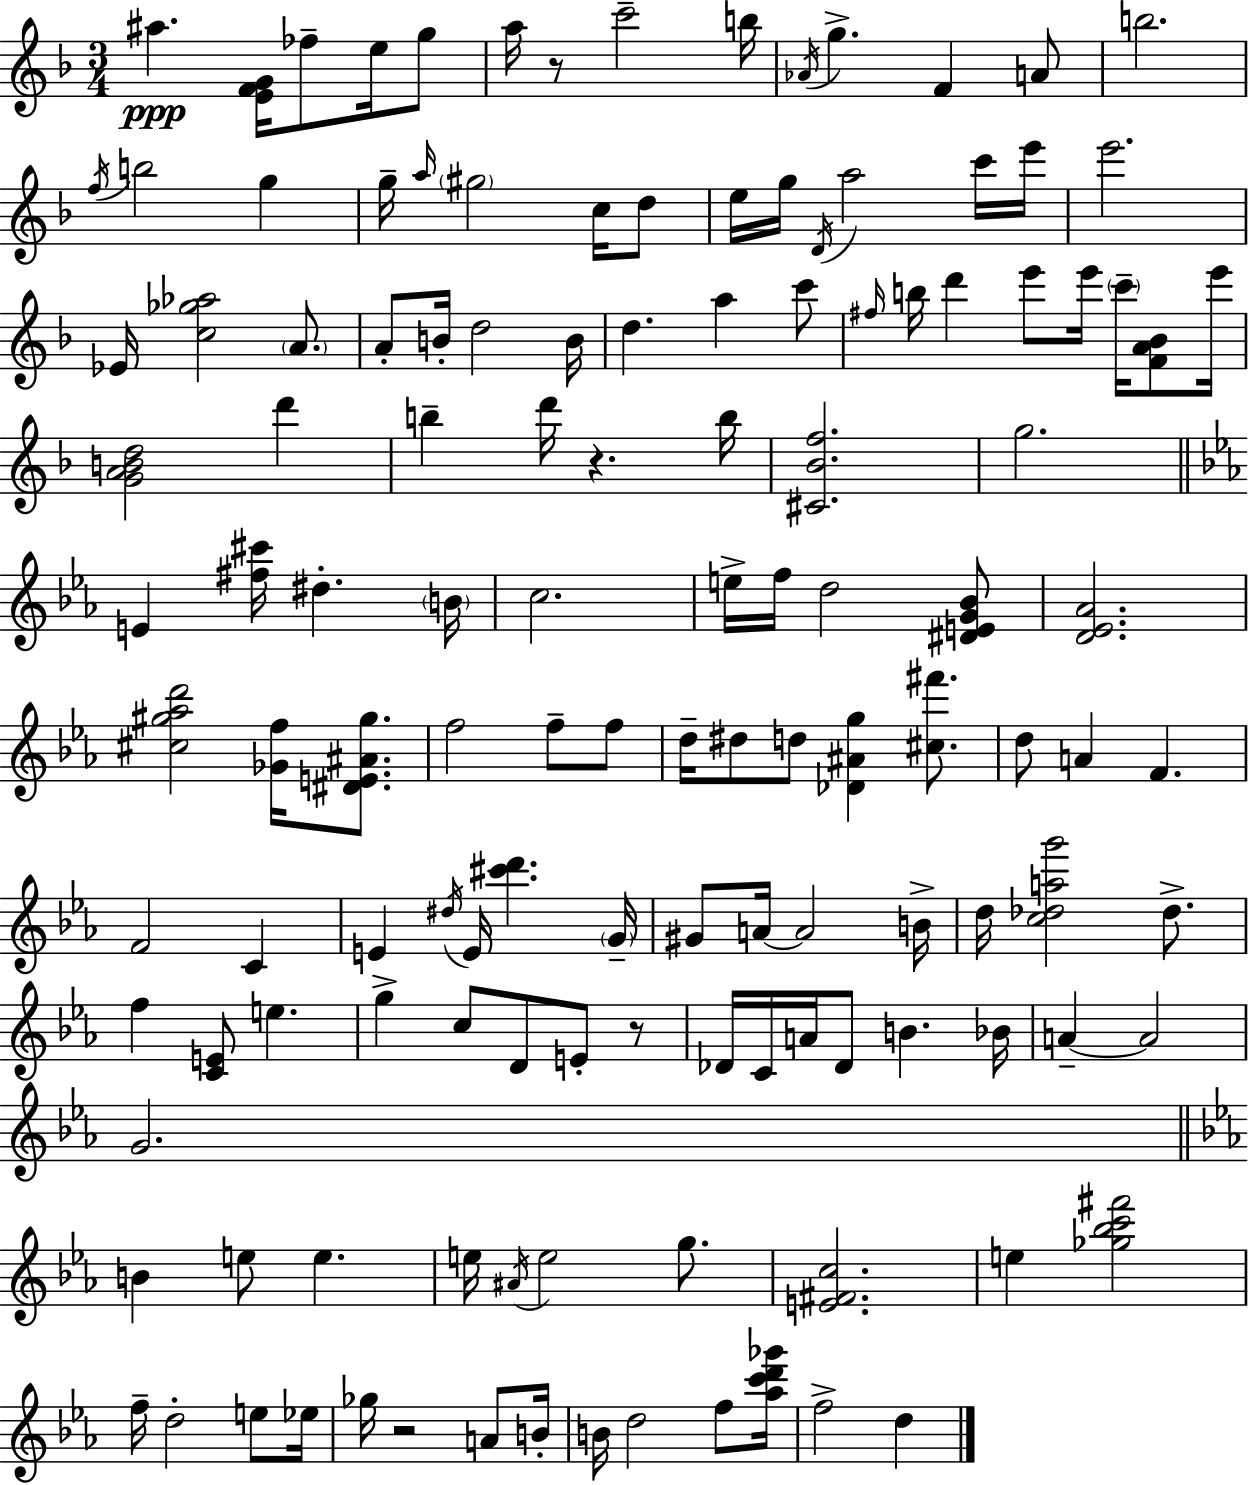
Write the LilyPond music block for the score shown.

{
  \clef treble
  \numericTimeSignature
  \time 3/4
  \key d \minor
  ais''4.\ppp <e' f' g'>16 fes''8-- e''16 g''8 | a''16 r8 c'''2-- b''16 | \acciaccatura { aes'16 } g''4.-> f'4 a'8 | b''2. | \break \acciaccatura { f''16 } b''2 g''4 | g''16-- \grace { a''16 } \parenthesize gis''2 c''16 d''8 | e''16 g''16 \acciaccatura { d'16 } a''2 c'''16 e'''16 | e'''2. | \break ees'16 <c'' ges'' aes''>2 \parenthesize a'8. | a'8-. b'16-. d''2 b'16 | d''4. a''4 c'''8 | \grace { fis''16 } b''16 d'''4 e'''8 e'''16 \parenthesize c'''16-- <f' a' bes'>8 e'''16 | \break <g' a' b' d''>2 d'''4 | b''4-- d'''16 r4. b''16 | <cis' bes' f''>2. | g''2. | \break \bar "||" \break \key c \minor e'4 <fis'' cis'''>16 dis''4.-. \parenthesize b'16 | c''2. | e''16-> f''16 d''2 <dis' e' g' bes'>8 | <d' ees' aes'>2. | \break <cis'' gis'' aes'' d'''>2 <ges' f''>16 <dis' e' ais' gis''>8. | f''2 f''8-- f''8 | d''16-- dis''8 d''8 <des' ais' g''>4 <cis'' fis'''>8. | d''8 a'4 f'4. | \break f'2 c'4 | e'4 \acciaccatura { dis''16 } e'16 <cis''' d'''>4. \parenthesize g'16-- | gis'8 a'16~ a'2 b'16-> | d''16 <c'' des'' a'' g'''>2 des''8.-> | \break f''4 <c' e'>8 e''4. | g''4-> c''8 d'8 e'8-. r8 | des'16 c'16 a'16 des'8 b'4. bes'16 | a'4--~ a'2 | \break g'2. | \bar "||" \break \key c \minor b'4 e''8 e''4. | e''16 \acciaccatura { ais'16 } e''2 g''8. | <e' fis' c''>2. | e''4 <ges'' bes'' c''' fis'''>2 | \break f''16-- d''2-. e''8 ees''16 | ges''16 r2 a'8 b'16-. | b'16 d''2 f''8 <aes'' c''' d''' ges'''>16 | f''2-> d''4 | \break \bar "|."
}